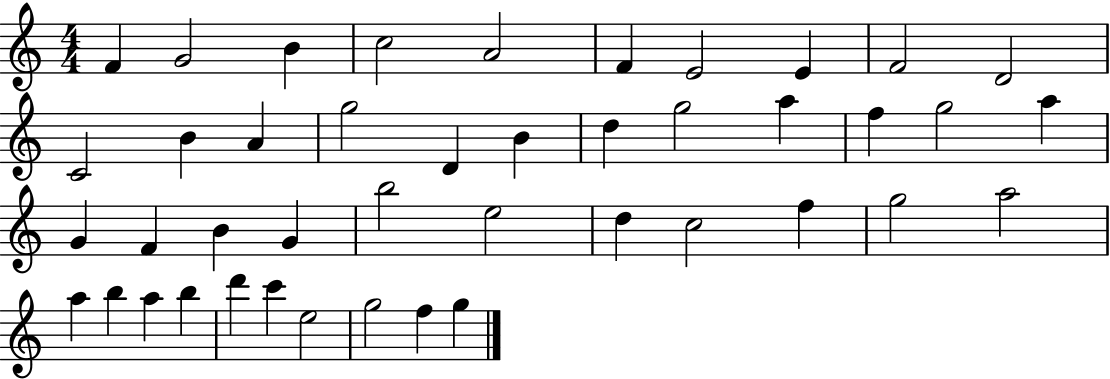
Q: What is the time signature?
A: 4/4